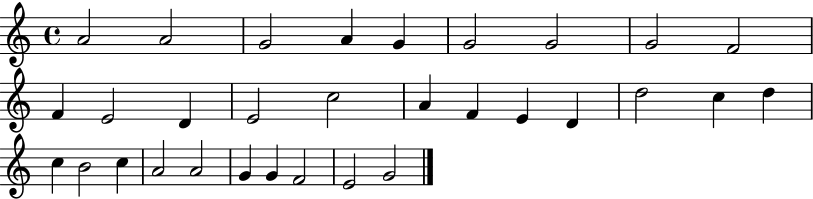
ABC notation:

X:1
T:
M:C
L:1/8
K:C
A4 A4 | G4 A2 G2 | G4 G4 | G4 F4 |
F2 E4 D2 | E4 c4 | A2 F2 E2 D2 | d4 c2 d2 |
c2 B4 c2 | A4 A4 | G2 G2 F4 | E4 G4 |]